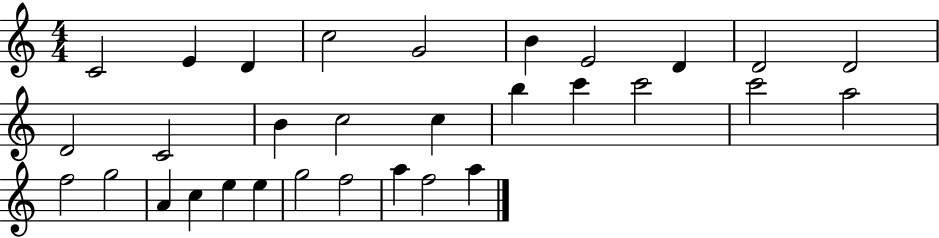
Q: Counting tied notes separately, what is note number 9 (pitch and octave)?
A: D4